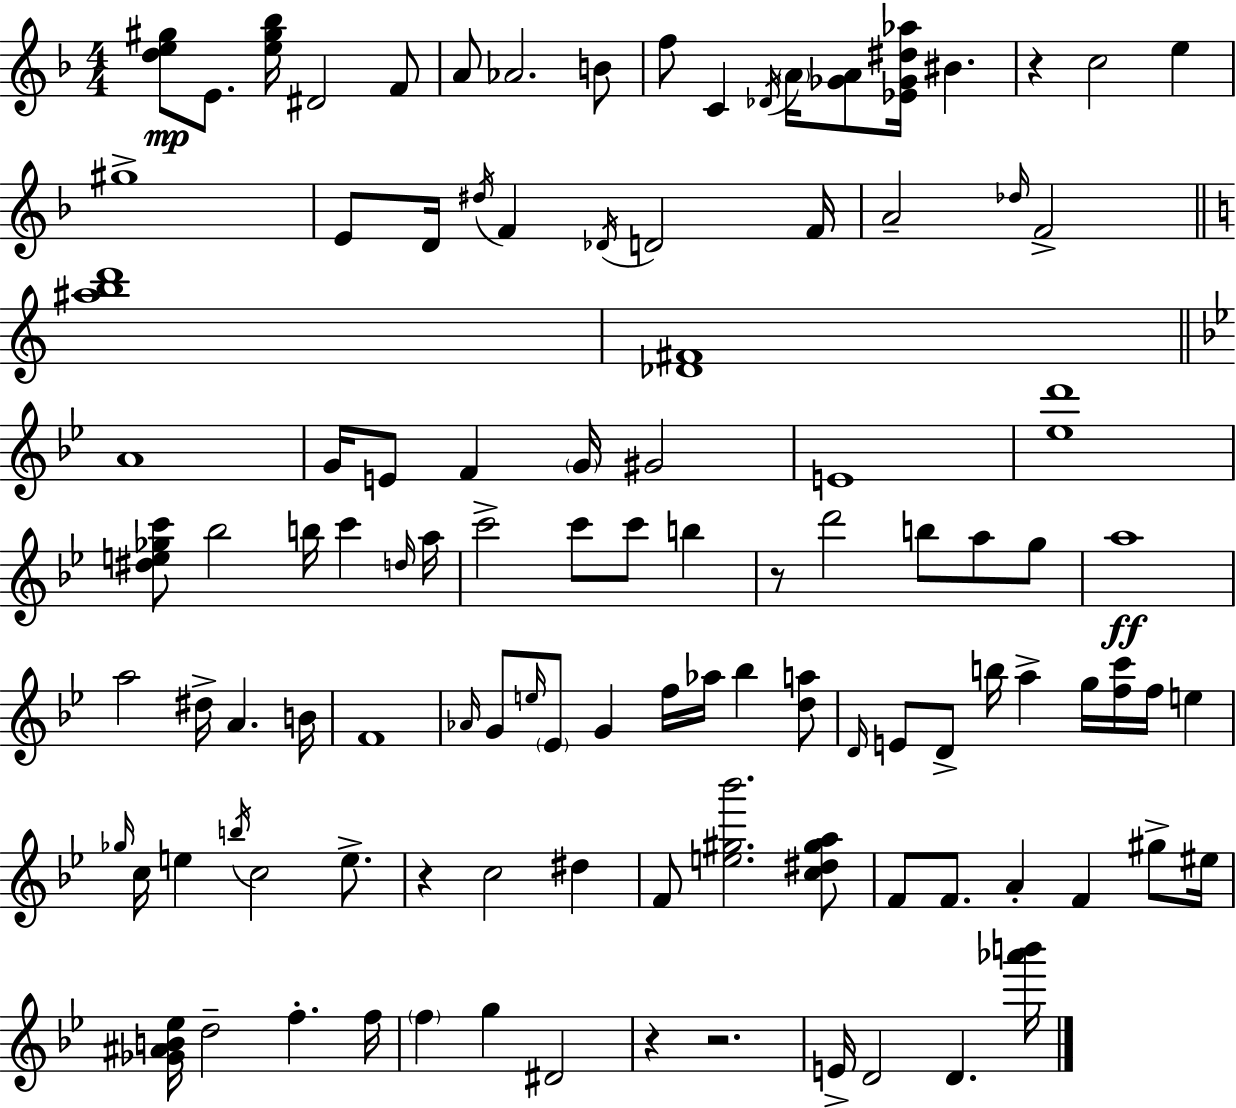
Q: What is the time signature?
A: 4/4